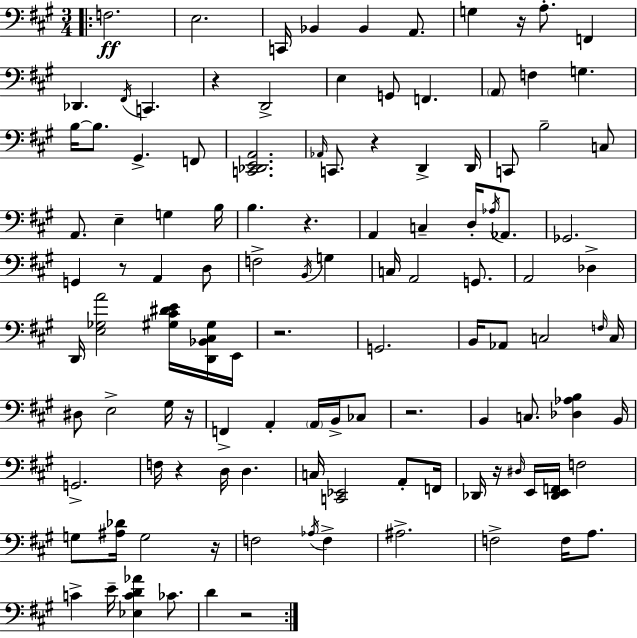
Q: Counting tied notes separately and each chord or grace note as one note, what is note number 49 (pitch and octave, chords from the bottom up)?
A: C3